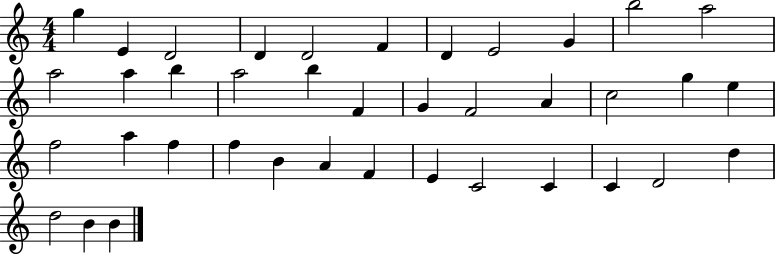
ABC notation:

X:1
T:
M:4/4
L:1/8
K:C
g2 E2 D4 | D2 D4 F2 | D2 E4 G2 | b4 a4 |
a4 a2 b2 | a4 b2 F2 | G2 F4 A2 | c4 g2 e2 |
f4 a2 f2 | f2 B2 A2 F2 | E2 C4 C2 | C2 D4 d2 |
d4 B2 B2 |]